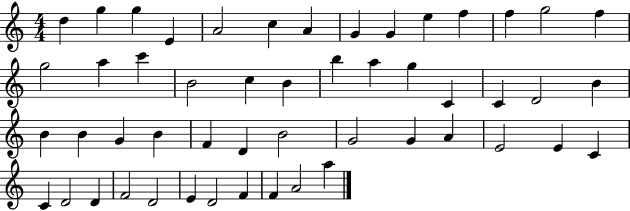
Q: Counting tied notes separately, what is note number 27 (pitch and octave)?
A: B4